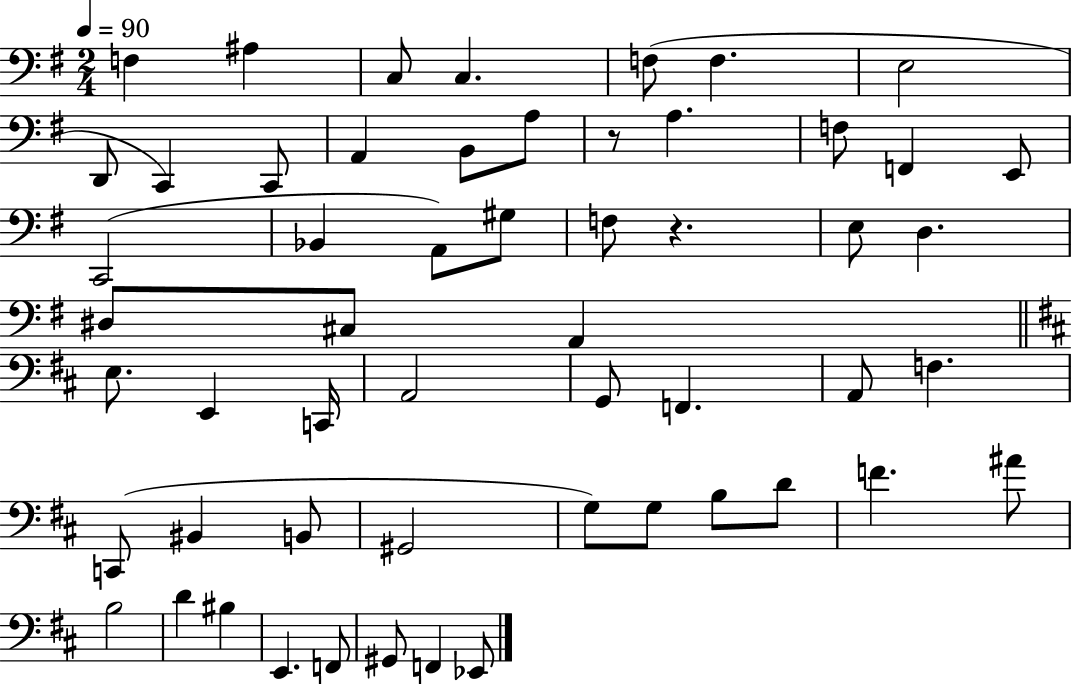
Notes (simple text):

F3/q A#3/q C3/e C3/q. F3/e F3/q. E3/h D2/e C2/q C2/e A2/q B2/e A3/e R/e A3/q. F3/e F2/q E2/e C2/h Bb2/q A2/e G#3/e F3/e R/q. E3/e D3/q. D#3/e C#3/e A2/q E3/e. E2/q C2/s A2/h G2/e F2/q. A2/e F3/q. C2/e B#2/q B2/e G#2/h G3/e G3/e B3/e D4/e F4/q. A#4/e B3/h D4/q B#3/q E2/q. F2/e G#2/e F2/q Eb2/e